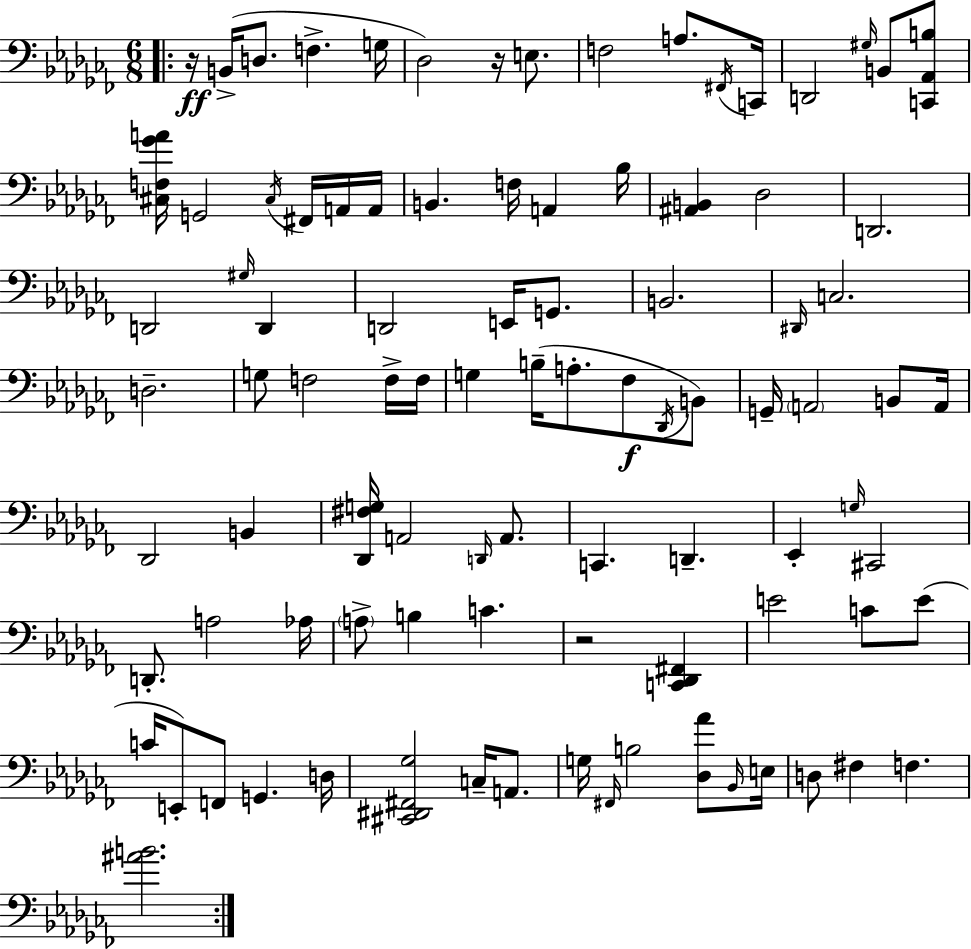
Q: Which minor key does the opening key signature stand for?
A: Ab minor